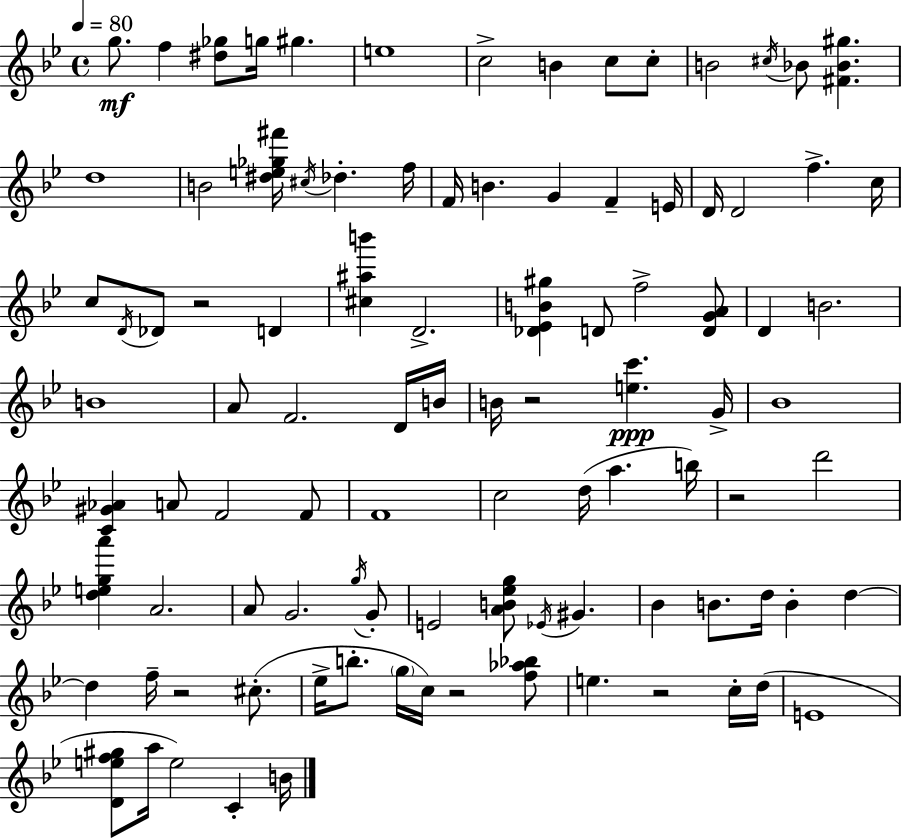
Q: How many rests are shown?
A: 6